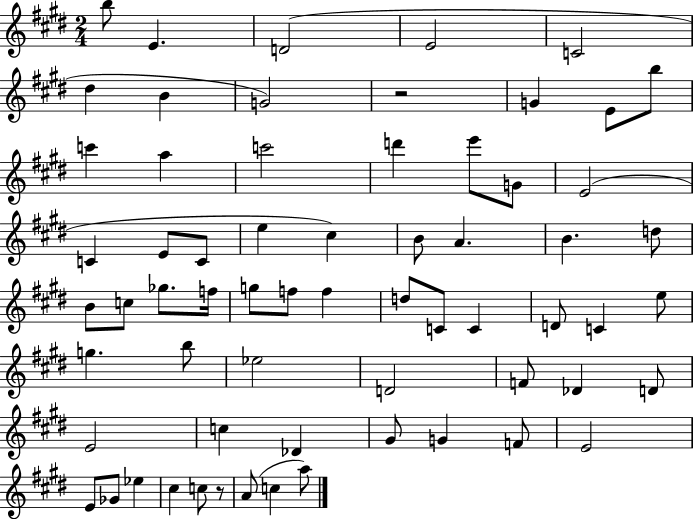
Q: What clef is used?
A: treble